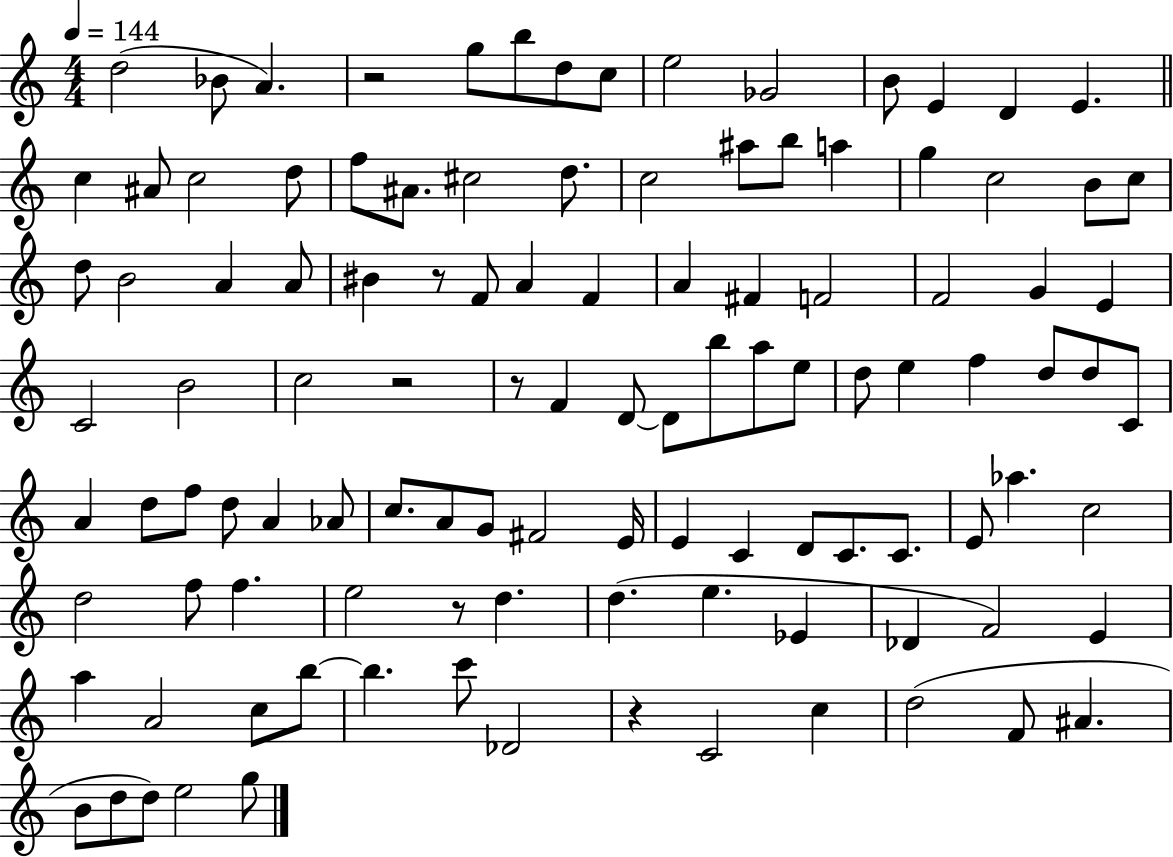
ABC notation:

X:1
T:
M:4/4
L:1/8
Q:1/4=144
K:C
(d4 _B A3) | z4 g b d c | e4 _G4 | B E2 D2 E3 ||
K:C
c2 ^A c4 d | f ^A3/2 ^c4 d3/2 | c4 ^a b =a2 | g2 c4 B c |
d B4 A2 A | ^B2 z F A2 F2 | A2 ^F2 =F4 | F4 G2 E2 |
C4 B4 | c4 z4 | z F2 D- D b a e | d e2 f2 d d C |
A2 d f d A2 _A | c3/2 A G ^F4 E/2 | E2 C2 D C3/2 C3/2 | E _a3 c4 |
d4 f f3 | e4 z d3 | (d3 e3 _E2 | _D2 F4) E2 |
a2 A4 c b- | b3 c' _D4 | z2 C4 c2 | (d4 F ^A3 |
B d d) e4 g |]